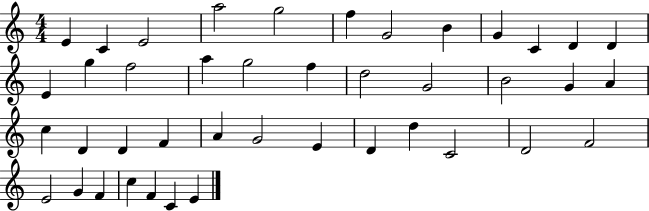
{
  \clef treble
  \numericTimeSignature
  \time 4/4
  \key c \major
  e'4 c'4 e'2 | a''2 g''2 | f''4 g'2 b'4 | g'4 c'4 d'4 d'4 | \break e'4 g''4 f''2 | a''4 g''2 f''4 | d''2 g'2 | b'2 g'4 a'4 | \break c''4 d'4 d'4 f'4 | a'4 g'2 e'4 | d'4 d''4 c'2 | d'2 f'2 | \break e'2 g'4 f'4 | c''4 f'4 c'4 e'4 | \bar "|."
}